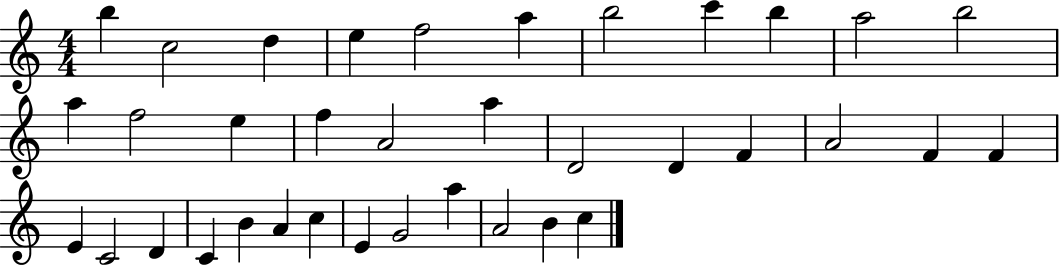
{
  \clef treble
  \numericTimeSignature
  \time 4/4
  \key c \major
  b''4 c''2 d''4 | e''4 f''2 a''4 | b''2 c'''4 b''4 | a''2 b''2 | \break a''4 f''2 e''4 | f''4 a'2 a''4 | d'2 d'4 f'4 | a'2 f'4 f'4 | \break e'4 c'2 d'4 | c'4 b'4 a'4 c''4 | e'4 g'2 a''4 | a'2 b'4 c''4 | \break \bar "|."
}